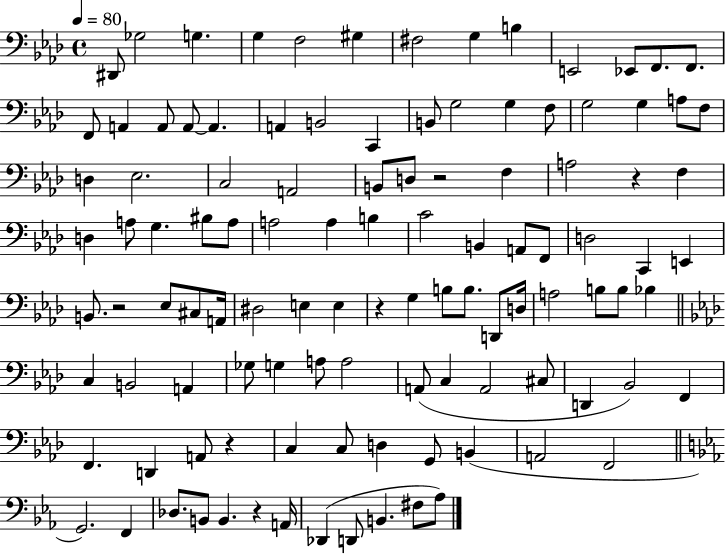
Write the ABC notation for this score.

X:1
T:
M:C
L:1/8
Q:1/4=80
K:Ab clef=bass
^D,, _G,4 =G,3 | G,2 F,4 ^G,2 | ^F,4 G,2 =B,2 | =E,,4 _E,, F,,3/2 F,,3/2 |
F,, =A,,2 =A,, =A,,- =A,,3 | =A,,2 =B,,4 C,,2 | =B,, G,4 G,2 F, | G,4 G,2 =A, F, |
=D,2 E,6 | C,4 =A,,4 | =B,, =D, z4 F,2 | =A,4 z2 F,2 |
=D,2 =A, G,3 ^B, =A, | =A,4 =A,2 =B,2 | C4 =B,,2 =A,, F,, | =D,4 C,,2 =E,,2 |
=B,,3/2 z4 E, ^C, =A,,/2 | ^D,4 =E,2 =E,2 | z2 G,2 =B, =B,3/2 =D,, =D,/2 | =A,4 =B, =B, _B,2 ||
K:Ab clef=bass
C,2 =B,,4 =A,,2 | _G, =G,2 =A, =A,4 | (=A,, C,2 =A,,4 ^C, | =D,,2 B,,4) F,,2 |
F,,3 =D,,2 =A,, z2 | C,2 C, =D,2 G,, (=B,,2 | =A,,4 F,,4 ||
K:Cm clef=bass
G,,6) F,,2 | _D,3/2 =B,, =B,,3 z2 =A,,/2 | (_D,,2 =D,, =B,,3 ^F, A,) |]